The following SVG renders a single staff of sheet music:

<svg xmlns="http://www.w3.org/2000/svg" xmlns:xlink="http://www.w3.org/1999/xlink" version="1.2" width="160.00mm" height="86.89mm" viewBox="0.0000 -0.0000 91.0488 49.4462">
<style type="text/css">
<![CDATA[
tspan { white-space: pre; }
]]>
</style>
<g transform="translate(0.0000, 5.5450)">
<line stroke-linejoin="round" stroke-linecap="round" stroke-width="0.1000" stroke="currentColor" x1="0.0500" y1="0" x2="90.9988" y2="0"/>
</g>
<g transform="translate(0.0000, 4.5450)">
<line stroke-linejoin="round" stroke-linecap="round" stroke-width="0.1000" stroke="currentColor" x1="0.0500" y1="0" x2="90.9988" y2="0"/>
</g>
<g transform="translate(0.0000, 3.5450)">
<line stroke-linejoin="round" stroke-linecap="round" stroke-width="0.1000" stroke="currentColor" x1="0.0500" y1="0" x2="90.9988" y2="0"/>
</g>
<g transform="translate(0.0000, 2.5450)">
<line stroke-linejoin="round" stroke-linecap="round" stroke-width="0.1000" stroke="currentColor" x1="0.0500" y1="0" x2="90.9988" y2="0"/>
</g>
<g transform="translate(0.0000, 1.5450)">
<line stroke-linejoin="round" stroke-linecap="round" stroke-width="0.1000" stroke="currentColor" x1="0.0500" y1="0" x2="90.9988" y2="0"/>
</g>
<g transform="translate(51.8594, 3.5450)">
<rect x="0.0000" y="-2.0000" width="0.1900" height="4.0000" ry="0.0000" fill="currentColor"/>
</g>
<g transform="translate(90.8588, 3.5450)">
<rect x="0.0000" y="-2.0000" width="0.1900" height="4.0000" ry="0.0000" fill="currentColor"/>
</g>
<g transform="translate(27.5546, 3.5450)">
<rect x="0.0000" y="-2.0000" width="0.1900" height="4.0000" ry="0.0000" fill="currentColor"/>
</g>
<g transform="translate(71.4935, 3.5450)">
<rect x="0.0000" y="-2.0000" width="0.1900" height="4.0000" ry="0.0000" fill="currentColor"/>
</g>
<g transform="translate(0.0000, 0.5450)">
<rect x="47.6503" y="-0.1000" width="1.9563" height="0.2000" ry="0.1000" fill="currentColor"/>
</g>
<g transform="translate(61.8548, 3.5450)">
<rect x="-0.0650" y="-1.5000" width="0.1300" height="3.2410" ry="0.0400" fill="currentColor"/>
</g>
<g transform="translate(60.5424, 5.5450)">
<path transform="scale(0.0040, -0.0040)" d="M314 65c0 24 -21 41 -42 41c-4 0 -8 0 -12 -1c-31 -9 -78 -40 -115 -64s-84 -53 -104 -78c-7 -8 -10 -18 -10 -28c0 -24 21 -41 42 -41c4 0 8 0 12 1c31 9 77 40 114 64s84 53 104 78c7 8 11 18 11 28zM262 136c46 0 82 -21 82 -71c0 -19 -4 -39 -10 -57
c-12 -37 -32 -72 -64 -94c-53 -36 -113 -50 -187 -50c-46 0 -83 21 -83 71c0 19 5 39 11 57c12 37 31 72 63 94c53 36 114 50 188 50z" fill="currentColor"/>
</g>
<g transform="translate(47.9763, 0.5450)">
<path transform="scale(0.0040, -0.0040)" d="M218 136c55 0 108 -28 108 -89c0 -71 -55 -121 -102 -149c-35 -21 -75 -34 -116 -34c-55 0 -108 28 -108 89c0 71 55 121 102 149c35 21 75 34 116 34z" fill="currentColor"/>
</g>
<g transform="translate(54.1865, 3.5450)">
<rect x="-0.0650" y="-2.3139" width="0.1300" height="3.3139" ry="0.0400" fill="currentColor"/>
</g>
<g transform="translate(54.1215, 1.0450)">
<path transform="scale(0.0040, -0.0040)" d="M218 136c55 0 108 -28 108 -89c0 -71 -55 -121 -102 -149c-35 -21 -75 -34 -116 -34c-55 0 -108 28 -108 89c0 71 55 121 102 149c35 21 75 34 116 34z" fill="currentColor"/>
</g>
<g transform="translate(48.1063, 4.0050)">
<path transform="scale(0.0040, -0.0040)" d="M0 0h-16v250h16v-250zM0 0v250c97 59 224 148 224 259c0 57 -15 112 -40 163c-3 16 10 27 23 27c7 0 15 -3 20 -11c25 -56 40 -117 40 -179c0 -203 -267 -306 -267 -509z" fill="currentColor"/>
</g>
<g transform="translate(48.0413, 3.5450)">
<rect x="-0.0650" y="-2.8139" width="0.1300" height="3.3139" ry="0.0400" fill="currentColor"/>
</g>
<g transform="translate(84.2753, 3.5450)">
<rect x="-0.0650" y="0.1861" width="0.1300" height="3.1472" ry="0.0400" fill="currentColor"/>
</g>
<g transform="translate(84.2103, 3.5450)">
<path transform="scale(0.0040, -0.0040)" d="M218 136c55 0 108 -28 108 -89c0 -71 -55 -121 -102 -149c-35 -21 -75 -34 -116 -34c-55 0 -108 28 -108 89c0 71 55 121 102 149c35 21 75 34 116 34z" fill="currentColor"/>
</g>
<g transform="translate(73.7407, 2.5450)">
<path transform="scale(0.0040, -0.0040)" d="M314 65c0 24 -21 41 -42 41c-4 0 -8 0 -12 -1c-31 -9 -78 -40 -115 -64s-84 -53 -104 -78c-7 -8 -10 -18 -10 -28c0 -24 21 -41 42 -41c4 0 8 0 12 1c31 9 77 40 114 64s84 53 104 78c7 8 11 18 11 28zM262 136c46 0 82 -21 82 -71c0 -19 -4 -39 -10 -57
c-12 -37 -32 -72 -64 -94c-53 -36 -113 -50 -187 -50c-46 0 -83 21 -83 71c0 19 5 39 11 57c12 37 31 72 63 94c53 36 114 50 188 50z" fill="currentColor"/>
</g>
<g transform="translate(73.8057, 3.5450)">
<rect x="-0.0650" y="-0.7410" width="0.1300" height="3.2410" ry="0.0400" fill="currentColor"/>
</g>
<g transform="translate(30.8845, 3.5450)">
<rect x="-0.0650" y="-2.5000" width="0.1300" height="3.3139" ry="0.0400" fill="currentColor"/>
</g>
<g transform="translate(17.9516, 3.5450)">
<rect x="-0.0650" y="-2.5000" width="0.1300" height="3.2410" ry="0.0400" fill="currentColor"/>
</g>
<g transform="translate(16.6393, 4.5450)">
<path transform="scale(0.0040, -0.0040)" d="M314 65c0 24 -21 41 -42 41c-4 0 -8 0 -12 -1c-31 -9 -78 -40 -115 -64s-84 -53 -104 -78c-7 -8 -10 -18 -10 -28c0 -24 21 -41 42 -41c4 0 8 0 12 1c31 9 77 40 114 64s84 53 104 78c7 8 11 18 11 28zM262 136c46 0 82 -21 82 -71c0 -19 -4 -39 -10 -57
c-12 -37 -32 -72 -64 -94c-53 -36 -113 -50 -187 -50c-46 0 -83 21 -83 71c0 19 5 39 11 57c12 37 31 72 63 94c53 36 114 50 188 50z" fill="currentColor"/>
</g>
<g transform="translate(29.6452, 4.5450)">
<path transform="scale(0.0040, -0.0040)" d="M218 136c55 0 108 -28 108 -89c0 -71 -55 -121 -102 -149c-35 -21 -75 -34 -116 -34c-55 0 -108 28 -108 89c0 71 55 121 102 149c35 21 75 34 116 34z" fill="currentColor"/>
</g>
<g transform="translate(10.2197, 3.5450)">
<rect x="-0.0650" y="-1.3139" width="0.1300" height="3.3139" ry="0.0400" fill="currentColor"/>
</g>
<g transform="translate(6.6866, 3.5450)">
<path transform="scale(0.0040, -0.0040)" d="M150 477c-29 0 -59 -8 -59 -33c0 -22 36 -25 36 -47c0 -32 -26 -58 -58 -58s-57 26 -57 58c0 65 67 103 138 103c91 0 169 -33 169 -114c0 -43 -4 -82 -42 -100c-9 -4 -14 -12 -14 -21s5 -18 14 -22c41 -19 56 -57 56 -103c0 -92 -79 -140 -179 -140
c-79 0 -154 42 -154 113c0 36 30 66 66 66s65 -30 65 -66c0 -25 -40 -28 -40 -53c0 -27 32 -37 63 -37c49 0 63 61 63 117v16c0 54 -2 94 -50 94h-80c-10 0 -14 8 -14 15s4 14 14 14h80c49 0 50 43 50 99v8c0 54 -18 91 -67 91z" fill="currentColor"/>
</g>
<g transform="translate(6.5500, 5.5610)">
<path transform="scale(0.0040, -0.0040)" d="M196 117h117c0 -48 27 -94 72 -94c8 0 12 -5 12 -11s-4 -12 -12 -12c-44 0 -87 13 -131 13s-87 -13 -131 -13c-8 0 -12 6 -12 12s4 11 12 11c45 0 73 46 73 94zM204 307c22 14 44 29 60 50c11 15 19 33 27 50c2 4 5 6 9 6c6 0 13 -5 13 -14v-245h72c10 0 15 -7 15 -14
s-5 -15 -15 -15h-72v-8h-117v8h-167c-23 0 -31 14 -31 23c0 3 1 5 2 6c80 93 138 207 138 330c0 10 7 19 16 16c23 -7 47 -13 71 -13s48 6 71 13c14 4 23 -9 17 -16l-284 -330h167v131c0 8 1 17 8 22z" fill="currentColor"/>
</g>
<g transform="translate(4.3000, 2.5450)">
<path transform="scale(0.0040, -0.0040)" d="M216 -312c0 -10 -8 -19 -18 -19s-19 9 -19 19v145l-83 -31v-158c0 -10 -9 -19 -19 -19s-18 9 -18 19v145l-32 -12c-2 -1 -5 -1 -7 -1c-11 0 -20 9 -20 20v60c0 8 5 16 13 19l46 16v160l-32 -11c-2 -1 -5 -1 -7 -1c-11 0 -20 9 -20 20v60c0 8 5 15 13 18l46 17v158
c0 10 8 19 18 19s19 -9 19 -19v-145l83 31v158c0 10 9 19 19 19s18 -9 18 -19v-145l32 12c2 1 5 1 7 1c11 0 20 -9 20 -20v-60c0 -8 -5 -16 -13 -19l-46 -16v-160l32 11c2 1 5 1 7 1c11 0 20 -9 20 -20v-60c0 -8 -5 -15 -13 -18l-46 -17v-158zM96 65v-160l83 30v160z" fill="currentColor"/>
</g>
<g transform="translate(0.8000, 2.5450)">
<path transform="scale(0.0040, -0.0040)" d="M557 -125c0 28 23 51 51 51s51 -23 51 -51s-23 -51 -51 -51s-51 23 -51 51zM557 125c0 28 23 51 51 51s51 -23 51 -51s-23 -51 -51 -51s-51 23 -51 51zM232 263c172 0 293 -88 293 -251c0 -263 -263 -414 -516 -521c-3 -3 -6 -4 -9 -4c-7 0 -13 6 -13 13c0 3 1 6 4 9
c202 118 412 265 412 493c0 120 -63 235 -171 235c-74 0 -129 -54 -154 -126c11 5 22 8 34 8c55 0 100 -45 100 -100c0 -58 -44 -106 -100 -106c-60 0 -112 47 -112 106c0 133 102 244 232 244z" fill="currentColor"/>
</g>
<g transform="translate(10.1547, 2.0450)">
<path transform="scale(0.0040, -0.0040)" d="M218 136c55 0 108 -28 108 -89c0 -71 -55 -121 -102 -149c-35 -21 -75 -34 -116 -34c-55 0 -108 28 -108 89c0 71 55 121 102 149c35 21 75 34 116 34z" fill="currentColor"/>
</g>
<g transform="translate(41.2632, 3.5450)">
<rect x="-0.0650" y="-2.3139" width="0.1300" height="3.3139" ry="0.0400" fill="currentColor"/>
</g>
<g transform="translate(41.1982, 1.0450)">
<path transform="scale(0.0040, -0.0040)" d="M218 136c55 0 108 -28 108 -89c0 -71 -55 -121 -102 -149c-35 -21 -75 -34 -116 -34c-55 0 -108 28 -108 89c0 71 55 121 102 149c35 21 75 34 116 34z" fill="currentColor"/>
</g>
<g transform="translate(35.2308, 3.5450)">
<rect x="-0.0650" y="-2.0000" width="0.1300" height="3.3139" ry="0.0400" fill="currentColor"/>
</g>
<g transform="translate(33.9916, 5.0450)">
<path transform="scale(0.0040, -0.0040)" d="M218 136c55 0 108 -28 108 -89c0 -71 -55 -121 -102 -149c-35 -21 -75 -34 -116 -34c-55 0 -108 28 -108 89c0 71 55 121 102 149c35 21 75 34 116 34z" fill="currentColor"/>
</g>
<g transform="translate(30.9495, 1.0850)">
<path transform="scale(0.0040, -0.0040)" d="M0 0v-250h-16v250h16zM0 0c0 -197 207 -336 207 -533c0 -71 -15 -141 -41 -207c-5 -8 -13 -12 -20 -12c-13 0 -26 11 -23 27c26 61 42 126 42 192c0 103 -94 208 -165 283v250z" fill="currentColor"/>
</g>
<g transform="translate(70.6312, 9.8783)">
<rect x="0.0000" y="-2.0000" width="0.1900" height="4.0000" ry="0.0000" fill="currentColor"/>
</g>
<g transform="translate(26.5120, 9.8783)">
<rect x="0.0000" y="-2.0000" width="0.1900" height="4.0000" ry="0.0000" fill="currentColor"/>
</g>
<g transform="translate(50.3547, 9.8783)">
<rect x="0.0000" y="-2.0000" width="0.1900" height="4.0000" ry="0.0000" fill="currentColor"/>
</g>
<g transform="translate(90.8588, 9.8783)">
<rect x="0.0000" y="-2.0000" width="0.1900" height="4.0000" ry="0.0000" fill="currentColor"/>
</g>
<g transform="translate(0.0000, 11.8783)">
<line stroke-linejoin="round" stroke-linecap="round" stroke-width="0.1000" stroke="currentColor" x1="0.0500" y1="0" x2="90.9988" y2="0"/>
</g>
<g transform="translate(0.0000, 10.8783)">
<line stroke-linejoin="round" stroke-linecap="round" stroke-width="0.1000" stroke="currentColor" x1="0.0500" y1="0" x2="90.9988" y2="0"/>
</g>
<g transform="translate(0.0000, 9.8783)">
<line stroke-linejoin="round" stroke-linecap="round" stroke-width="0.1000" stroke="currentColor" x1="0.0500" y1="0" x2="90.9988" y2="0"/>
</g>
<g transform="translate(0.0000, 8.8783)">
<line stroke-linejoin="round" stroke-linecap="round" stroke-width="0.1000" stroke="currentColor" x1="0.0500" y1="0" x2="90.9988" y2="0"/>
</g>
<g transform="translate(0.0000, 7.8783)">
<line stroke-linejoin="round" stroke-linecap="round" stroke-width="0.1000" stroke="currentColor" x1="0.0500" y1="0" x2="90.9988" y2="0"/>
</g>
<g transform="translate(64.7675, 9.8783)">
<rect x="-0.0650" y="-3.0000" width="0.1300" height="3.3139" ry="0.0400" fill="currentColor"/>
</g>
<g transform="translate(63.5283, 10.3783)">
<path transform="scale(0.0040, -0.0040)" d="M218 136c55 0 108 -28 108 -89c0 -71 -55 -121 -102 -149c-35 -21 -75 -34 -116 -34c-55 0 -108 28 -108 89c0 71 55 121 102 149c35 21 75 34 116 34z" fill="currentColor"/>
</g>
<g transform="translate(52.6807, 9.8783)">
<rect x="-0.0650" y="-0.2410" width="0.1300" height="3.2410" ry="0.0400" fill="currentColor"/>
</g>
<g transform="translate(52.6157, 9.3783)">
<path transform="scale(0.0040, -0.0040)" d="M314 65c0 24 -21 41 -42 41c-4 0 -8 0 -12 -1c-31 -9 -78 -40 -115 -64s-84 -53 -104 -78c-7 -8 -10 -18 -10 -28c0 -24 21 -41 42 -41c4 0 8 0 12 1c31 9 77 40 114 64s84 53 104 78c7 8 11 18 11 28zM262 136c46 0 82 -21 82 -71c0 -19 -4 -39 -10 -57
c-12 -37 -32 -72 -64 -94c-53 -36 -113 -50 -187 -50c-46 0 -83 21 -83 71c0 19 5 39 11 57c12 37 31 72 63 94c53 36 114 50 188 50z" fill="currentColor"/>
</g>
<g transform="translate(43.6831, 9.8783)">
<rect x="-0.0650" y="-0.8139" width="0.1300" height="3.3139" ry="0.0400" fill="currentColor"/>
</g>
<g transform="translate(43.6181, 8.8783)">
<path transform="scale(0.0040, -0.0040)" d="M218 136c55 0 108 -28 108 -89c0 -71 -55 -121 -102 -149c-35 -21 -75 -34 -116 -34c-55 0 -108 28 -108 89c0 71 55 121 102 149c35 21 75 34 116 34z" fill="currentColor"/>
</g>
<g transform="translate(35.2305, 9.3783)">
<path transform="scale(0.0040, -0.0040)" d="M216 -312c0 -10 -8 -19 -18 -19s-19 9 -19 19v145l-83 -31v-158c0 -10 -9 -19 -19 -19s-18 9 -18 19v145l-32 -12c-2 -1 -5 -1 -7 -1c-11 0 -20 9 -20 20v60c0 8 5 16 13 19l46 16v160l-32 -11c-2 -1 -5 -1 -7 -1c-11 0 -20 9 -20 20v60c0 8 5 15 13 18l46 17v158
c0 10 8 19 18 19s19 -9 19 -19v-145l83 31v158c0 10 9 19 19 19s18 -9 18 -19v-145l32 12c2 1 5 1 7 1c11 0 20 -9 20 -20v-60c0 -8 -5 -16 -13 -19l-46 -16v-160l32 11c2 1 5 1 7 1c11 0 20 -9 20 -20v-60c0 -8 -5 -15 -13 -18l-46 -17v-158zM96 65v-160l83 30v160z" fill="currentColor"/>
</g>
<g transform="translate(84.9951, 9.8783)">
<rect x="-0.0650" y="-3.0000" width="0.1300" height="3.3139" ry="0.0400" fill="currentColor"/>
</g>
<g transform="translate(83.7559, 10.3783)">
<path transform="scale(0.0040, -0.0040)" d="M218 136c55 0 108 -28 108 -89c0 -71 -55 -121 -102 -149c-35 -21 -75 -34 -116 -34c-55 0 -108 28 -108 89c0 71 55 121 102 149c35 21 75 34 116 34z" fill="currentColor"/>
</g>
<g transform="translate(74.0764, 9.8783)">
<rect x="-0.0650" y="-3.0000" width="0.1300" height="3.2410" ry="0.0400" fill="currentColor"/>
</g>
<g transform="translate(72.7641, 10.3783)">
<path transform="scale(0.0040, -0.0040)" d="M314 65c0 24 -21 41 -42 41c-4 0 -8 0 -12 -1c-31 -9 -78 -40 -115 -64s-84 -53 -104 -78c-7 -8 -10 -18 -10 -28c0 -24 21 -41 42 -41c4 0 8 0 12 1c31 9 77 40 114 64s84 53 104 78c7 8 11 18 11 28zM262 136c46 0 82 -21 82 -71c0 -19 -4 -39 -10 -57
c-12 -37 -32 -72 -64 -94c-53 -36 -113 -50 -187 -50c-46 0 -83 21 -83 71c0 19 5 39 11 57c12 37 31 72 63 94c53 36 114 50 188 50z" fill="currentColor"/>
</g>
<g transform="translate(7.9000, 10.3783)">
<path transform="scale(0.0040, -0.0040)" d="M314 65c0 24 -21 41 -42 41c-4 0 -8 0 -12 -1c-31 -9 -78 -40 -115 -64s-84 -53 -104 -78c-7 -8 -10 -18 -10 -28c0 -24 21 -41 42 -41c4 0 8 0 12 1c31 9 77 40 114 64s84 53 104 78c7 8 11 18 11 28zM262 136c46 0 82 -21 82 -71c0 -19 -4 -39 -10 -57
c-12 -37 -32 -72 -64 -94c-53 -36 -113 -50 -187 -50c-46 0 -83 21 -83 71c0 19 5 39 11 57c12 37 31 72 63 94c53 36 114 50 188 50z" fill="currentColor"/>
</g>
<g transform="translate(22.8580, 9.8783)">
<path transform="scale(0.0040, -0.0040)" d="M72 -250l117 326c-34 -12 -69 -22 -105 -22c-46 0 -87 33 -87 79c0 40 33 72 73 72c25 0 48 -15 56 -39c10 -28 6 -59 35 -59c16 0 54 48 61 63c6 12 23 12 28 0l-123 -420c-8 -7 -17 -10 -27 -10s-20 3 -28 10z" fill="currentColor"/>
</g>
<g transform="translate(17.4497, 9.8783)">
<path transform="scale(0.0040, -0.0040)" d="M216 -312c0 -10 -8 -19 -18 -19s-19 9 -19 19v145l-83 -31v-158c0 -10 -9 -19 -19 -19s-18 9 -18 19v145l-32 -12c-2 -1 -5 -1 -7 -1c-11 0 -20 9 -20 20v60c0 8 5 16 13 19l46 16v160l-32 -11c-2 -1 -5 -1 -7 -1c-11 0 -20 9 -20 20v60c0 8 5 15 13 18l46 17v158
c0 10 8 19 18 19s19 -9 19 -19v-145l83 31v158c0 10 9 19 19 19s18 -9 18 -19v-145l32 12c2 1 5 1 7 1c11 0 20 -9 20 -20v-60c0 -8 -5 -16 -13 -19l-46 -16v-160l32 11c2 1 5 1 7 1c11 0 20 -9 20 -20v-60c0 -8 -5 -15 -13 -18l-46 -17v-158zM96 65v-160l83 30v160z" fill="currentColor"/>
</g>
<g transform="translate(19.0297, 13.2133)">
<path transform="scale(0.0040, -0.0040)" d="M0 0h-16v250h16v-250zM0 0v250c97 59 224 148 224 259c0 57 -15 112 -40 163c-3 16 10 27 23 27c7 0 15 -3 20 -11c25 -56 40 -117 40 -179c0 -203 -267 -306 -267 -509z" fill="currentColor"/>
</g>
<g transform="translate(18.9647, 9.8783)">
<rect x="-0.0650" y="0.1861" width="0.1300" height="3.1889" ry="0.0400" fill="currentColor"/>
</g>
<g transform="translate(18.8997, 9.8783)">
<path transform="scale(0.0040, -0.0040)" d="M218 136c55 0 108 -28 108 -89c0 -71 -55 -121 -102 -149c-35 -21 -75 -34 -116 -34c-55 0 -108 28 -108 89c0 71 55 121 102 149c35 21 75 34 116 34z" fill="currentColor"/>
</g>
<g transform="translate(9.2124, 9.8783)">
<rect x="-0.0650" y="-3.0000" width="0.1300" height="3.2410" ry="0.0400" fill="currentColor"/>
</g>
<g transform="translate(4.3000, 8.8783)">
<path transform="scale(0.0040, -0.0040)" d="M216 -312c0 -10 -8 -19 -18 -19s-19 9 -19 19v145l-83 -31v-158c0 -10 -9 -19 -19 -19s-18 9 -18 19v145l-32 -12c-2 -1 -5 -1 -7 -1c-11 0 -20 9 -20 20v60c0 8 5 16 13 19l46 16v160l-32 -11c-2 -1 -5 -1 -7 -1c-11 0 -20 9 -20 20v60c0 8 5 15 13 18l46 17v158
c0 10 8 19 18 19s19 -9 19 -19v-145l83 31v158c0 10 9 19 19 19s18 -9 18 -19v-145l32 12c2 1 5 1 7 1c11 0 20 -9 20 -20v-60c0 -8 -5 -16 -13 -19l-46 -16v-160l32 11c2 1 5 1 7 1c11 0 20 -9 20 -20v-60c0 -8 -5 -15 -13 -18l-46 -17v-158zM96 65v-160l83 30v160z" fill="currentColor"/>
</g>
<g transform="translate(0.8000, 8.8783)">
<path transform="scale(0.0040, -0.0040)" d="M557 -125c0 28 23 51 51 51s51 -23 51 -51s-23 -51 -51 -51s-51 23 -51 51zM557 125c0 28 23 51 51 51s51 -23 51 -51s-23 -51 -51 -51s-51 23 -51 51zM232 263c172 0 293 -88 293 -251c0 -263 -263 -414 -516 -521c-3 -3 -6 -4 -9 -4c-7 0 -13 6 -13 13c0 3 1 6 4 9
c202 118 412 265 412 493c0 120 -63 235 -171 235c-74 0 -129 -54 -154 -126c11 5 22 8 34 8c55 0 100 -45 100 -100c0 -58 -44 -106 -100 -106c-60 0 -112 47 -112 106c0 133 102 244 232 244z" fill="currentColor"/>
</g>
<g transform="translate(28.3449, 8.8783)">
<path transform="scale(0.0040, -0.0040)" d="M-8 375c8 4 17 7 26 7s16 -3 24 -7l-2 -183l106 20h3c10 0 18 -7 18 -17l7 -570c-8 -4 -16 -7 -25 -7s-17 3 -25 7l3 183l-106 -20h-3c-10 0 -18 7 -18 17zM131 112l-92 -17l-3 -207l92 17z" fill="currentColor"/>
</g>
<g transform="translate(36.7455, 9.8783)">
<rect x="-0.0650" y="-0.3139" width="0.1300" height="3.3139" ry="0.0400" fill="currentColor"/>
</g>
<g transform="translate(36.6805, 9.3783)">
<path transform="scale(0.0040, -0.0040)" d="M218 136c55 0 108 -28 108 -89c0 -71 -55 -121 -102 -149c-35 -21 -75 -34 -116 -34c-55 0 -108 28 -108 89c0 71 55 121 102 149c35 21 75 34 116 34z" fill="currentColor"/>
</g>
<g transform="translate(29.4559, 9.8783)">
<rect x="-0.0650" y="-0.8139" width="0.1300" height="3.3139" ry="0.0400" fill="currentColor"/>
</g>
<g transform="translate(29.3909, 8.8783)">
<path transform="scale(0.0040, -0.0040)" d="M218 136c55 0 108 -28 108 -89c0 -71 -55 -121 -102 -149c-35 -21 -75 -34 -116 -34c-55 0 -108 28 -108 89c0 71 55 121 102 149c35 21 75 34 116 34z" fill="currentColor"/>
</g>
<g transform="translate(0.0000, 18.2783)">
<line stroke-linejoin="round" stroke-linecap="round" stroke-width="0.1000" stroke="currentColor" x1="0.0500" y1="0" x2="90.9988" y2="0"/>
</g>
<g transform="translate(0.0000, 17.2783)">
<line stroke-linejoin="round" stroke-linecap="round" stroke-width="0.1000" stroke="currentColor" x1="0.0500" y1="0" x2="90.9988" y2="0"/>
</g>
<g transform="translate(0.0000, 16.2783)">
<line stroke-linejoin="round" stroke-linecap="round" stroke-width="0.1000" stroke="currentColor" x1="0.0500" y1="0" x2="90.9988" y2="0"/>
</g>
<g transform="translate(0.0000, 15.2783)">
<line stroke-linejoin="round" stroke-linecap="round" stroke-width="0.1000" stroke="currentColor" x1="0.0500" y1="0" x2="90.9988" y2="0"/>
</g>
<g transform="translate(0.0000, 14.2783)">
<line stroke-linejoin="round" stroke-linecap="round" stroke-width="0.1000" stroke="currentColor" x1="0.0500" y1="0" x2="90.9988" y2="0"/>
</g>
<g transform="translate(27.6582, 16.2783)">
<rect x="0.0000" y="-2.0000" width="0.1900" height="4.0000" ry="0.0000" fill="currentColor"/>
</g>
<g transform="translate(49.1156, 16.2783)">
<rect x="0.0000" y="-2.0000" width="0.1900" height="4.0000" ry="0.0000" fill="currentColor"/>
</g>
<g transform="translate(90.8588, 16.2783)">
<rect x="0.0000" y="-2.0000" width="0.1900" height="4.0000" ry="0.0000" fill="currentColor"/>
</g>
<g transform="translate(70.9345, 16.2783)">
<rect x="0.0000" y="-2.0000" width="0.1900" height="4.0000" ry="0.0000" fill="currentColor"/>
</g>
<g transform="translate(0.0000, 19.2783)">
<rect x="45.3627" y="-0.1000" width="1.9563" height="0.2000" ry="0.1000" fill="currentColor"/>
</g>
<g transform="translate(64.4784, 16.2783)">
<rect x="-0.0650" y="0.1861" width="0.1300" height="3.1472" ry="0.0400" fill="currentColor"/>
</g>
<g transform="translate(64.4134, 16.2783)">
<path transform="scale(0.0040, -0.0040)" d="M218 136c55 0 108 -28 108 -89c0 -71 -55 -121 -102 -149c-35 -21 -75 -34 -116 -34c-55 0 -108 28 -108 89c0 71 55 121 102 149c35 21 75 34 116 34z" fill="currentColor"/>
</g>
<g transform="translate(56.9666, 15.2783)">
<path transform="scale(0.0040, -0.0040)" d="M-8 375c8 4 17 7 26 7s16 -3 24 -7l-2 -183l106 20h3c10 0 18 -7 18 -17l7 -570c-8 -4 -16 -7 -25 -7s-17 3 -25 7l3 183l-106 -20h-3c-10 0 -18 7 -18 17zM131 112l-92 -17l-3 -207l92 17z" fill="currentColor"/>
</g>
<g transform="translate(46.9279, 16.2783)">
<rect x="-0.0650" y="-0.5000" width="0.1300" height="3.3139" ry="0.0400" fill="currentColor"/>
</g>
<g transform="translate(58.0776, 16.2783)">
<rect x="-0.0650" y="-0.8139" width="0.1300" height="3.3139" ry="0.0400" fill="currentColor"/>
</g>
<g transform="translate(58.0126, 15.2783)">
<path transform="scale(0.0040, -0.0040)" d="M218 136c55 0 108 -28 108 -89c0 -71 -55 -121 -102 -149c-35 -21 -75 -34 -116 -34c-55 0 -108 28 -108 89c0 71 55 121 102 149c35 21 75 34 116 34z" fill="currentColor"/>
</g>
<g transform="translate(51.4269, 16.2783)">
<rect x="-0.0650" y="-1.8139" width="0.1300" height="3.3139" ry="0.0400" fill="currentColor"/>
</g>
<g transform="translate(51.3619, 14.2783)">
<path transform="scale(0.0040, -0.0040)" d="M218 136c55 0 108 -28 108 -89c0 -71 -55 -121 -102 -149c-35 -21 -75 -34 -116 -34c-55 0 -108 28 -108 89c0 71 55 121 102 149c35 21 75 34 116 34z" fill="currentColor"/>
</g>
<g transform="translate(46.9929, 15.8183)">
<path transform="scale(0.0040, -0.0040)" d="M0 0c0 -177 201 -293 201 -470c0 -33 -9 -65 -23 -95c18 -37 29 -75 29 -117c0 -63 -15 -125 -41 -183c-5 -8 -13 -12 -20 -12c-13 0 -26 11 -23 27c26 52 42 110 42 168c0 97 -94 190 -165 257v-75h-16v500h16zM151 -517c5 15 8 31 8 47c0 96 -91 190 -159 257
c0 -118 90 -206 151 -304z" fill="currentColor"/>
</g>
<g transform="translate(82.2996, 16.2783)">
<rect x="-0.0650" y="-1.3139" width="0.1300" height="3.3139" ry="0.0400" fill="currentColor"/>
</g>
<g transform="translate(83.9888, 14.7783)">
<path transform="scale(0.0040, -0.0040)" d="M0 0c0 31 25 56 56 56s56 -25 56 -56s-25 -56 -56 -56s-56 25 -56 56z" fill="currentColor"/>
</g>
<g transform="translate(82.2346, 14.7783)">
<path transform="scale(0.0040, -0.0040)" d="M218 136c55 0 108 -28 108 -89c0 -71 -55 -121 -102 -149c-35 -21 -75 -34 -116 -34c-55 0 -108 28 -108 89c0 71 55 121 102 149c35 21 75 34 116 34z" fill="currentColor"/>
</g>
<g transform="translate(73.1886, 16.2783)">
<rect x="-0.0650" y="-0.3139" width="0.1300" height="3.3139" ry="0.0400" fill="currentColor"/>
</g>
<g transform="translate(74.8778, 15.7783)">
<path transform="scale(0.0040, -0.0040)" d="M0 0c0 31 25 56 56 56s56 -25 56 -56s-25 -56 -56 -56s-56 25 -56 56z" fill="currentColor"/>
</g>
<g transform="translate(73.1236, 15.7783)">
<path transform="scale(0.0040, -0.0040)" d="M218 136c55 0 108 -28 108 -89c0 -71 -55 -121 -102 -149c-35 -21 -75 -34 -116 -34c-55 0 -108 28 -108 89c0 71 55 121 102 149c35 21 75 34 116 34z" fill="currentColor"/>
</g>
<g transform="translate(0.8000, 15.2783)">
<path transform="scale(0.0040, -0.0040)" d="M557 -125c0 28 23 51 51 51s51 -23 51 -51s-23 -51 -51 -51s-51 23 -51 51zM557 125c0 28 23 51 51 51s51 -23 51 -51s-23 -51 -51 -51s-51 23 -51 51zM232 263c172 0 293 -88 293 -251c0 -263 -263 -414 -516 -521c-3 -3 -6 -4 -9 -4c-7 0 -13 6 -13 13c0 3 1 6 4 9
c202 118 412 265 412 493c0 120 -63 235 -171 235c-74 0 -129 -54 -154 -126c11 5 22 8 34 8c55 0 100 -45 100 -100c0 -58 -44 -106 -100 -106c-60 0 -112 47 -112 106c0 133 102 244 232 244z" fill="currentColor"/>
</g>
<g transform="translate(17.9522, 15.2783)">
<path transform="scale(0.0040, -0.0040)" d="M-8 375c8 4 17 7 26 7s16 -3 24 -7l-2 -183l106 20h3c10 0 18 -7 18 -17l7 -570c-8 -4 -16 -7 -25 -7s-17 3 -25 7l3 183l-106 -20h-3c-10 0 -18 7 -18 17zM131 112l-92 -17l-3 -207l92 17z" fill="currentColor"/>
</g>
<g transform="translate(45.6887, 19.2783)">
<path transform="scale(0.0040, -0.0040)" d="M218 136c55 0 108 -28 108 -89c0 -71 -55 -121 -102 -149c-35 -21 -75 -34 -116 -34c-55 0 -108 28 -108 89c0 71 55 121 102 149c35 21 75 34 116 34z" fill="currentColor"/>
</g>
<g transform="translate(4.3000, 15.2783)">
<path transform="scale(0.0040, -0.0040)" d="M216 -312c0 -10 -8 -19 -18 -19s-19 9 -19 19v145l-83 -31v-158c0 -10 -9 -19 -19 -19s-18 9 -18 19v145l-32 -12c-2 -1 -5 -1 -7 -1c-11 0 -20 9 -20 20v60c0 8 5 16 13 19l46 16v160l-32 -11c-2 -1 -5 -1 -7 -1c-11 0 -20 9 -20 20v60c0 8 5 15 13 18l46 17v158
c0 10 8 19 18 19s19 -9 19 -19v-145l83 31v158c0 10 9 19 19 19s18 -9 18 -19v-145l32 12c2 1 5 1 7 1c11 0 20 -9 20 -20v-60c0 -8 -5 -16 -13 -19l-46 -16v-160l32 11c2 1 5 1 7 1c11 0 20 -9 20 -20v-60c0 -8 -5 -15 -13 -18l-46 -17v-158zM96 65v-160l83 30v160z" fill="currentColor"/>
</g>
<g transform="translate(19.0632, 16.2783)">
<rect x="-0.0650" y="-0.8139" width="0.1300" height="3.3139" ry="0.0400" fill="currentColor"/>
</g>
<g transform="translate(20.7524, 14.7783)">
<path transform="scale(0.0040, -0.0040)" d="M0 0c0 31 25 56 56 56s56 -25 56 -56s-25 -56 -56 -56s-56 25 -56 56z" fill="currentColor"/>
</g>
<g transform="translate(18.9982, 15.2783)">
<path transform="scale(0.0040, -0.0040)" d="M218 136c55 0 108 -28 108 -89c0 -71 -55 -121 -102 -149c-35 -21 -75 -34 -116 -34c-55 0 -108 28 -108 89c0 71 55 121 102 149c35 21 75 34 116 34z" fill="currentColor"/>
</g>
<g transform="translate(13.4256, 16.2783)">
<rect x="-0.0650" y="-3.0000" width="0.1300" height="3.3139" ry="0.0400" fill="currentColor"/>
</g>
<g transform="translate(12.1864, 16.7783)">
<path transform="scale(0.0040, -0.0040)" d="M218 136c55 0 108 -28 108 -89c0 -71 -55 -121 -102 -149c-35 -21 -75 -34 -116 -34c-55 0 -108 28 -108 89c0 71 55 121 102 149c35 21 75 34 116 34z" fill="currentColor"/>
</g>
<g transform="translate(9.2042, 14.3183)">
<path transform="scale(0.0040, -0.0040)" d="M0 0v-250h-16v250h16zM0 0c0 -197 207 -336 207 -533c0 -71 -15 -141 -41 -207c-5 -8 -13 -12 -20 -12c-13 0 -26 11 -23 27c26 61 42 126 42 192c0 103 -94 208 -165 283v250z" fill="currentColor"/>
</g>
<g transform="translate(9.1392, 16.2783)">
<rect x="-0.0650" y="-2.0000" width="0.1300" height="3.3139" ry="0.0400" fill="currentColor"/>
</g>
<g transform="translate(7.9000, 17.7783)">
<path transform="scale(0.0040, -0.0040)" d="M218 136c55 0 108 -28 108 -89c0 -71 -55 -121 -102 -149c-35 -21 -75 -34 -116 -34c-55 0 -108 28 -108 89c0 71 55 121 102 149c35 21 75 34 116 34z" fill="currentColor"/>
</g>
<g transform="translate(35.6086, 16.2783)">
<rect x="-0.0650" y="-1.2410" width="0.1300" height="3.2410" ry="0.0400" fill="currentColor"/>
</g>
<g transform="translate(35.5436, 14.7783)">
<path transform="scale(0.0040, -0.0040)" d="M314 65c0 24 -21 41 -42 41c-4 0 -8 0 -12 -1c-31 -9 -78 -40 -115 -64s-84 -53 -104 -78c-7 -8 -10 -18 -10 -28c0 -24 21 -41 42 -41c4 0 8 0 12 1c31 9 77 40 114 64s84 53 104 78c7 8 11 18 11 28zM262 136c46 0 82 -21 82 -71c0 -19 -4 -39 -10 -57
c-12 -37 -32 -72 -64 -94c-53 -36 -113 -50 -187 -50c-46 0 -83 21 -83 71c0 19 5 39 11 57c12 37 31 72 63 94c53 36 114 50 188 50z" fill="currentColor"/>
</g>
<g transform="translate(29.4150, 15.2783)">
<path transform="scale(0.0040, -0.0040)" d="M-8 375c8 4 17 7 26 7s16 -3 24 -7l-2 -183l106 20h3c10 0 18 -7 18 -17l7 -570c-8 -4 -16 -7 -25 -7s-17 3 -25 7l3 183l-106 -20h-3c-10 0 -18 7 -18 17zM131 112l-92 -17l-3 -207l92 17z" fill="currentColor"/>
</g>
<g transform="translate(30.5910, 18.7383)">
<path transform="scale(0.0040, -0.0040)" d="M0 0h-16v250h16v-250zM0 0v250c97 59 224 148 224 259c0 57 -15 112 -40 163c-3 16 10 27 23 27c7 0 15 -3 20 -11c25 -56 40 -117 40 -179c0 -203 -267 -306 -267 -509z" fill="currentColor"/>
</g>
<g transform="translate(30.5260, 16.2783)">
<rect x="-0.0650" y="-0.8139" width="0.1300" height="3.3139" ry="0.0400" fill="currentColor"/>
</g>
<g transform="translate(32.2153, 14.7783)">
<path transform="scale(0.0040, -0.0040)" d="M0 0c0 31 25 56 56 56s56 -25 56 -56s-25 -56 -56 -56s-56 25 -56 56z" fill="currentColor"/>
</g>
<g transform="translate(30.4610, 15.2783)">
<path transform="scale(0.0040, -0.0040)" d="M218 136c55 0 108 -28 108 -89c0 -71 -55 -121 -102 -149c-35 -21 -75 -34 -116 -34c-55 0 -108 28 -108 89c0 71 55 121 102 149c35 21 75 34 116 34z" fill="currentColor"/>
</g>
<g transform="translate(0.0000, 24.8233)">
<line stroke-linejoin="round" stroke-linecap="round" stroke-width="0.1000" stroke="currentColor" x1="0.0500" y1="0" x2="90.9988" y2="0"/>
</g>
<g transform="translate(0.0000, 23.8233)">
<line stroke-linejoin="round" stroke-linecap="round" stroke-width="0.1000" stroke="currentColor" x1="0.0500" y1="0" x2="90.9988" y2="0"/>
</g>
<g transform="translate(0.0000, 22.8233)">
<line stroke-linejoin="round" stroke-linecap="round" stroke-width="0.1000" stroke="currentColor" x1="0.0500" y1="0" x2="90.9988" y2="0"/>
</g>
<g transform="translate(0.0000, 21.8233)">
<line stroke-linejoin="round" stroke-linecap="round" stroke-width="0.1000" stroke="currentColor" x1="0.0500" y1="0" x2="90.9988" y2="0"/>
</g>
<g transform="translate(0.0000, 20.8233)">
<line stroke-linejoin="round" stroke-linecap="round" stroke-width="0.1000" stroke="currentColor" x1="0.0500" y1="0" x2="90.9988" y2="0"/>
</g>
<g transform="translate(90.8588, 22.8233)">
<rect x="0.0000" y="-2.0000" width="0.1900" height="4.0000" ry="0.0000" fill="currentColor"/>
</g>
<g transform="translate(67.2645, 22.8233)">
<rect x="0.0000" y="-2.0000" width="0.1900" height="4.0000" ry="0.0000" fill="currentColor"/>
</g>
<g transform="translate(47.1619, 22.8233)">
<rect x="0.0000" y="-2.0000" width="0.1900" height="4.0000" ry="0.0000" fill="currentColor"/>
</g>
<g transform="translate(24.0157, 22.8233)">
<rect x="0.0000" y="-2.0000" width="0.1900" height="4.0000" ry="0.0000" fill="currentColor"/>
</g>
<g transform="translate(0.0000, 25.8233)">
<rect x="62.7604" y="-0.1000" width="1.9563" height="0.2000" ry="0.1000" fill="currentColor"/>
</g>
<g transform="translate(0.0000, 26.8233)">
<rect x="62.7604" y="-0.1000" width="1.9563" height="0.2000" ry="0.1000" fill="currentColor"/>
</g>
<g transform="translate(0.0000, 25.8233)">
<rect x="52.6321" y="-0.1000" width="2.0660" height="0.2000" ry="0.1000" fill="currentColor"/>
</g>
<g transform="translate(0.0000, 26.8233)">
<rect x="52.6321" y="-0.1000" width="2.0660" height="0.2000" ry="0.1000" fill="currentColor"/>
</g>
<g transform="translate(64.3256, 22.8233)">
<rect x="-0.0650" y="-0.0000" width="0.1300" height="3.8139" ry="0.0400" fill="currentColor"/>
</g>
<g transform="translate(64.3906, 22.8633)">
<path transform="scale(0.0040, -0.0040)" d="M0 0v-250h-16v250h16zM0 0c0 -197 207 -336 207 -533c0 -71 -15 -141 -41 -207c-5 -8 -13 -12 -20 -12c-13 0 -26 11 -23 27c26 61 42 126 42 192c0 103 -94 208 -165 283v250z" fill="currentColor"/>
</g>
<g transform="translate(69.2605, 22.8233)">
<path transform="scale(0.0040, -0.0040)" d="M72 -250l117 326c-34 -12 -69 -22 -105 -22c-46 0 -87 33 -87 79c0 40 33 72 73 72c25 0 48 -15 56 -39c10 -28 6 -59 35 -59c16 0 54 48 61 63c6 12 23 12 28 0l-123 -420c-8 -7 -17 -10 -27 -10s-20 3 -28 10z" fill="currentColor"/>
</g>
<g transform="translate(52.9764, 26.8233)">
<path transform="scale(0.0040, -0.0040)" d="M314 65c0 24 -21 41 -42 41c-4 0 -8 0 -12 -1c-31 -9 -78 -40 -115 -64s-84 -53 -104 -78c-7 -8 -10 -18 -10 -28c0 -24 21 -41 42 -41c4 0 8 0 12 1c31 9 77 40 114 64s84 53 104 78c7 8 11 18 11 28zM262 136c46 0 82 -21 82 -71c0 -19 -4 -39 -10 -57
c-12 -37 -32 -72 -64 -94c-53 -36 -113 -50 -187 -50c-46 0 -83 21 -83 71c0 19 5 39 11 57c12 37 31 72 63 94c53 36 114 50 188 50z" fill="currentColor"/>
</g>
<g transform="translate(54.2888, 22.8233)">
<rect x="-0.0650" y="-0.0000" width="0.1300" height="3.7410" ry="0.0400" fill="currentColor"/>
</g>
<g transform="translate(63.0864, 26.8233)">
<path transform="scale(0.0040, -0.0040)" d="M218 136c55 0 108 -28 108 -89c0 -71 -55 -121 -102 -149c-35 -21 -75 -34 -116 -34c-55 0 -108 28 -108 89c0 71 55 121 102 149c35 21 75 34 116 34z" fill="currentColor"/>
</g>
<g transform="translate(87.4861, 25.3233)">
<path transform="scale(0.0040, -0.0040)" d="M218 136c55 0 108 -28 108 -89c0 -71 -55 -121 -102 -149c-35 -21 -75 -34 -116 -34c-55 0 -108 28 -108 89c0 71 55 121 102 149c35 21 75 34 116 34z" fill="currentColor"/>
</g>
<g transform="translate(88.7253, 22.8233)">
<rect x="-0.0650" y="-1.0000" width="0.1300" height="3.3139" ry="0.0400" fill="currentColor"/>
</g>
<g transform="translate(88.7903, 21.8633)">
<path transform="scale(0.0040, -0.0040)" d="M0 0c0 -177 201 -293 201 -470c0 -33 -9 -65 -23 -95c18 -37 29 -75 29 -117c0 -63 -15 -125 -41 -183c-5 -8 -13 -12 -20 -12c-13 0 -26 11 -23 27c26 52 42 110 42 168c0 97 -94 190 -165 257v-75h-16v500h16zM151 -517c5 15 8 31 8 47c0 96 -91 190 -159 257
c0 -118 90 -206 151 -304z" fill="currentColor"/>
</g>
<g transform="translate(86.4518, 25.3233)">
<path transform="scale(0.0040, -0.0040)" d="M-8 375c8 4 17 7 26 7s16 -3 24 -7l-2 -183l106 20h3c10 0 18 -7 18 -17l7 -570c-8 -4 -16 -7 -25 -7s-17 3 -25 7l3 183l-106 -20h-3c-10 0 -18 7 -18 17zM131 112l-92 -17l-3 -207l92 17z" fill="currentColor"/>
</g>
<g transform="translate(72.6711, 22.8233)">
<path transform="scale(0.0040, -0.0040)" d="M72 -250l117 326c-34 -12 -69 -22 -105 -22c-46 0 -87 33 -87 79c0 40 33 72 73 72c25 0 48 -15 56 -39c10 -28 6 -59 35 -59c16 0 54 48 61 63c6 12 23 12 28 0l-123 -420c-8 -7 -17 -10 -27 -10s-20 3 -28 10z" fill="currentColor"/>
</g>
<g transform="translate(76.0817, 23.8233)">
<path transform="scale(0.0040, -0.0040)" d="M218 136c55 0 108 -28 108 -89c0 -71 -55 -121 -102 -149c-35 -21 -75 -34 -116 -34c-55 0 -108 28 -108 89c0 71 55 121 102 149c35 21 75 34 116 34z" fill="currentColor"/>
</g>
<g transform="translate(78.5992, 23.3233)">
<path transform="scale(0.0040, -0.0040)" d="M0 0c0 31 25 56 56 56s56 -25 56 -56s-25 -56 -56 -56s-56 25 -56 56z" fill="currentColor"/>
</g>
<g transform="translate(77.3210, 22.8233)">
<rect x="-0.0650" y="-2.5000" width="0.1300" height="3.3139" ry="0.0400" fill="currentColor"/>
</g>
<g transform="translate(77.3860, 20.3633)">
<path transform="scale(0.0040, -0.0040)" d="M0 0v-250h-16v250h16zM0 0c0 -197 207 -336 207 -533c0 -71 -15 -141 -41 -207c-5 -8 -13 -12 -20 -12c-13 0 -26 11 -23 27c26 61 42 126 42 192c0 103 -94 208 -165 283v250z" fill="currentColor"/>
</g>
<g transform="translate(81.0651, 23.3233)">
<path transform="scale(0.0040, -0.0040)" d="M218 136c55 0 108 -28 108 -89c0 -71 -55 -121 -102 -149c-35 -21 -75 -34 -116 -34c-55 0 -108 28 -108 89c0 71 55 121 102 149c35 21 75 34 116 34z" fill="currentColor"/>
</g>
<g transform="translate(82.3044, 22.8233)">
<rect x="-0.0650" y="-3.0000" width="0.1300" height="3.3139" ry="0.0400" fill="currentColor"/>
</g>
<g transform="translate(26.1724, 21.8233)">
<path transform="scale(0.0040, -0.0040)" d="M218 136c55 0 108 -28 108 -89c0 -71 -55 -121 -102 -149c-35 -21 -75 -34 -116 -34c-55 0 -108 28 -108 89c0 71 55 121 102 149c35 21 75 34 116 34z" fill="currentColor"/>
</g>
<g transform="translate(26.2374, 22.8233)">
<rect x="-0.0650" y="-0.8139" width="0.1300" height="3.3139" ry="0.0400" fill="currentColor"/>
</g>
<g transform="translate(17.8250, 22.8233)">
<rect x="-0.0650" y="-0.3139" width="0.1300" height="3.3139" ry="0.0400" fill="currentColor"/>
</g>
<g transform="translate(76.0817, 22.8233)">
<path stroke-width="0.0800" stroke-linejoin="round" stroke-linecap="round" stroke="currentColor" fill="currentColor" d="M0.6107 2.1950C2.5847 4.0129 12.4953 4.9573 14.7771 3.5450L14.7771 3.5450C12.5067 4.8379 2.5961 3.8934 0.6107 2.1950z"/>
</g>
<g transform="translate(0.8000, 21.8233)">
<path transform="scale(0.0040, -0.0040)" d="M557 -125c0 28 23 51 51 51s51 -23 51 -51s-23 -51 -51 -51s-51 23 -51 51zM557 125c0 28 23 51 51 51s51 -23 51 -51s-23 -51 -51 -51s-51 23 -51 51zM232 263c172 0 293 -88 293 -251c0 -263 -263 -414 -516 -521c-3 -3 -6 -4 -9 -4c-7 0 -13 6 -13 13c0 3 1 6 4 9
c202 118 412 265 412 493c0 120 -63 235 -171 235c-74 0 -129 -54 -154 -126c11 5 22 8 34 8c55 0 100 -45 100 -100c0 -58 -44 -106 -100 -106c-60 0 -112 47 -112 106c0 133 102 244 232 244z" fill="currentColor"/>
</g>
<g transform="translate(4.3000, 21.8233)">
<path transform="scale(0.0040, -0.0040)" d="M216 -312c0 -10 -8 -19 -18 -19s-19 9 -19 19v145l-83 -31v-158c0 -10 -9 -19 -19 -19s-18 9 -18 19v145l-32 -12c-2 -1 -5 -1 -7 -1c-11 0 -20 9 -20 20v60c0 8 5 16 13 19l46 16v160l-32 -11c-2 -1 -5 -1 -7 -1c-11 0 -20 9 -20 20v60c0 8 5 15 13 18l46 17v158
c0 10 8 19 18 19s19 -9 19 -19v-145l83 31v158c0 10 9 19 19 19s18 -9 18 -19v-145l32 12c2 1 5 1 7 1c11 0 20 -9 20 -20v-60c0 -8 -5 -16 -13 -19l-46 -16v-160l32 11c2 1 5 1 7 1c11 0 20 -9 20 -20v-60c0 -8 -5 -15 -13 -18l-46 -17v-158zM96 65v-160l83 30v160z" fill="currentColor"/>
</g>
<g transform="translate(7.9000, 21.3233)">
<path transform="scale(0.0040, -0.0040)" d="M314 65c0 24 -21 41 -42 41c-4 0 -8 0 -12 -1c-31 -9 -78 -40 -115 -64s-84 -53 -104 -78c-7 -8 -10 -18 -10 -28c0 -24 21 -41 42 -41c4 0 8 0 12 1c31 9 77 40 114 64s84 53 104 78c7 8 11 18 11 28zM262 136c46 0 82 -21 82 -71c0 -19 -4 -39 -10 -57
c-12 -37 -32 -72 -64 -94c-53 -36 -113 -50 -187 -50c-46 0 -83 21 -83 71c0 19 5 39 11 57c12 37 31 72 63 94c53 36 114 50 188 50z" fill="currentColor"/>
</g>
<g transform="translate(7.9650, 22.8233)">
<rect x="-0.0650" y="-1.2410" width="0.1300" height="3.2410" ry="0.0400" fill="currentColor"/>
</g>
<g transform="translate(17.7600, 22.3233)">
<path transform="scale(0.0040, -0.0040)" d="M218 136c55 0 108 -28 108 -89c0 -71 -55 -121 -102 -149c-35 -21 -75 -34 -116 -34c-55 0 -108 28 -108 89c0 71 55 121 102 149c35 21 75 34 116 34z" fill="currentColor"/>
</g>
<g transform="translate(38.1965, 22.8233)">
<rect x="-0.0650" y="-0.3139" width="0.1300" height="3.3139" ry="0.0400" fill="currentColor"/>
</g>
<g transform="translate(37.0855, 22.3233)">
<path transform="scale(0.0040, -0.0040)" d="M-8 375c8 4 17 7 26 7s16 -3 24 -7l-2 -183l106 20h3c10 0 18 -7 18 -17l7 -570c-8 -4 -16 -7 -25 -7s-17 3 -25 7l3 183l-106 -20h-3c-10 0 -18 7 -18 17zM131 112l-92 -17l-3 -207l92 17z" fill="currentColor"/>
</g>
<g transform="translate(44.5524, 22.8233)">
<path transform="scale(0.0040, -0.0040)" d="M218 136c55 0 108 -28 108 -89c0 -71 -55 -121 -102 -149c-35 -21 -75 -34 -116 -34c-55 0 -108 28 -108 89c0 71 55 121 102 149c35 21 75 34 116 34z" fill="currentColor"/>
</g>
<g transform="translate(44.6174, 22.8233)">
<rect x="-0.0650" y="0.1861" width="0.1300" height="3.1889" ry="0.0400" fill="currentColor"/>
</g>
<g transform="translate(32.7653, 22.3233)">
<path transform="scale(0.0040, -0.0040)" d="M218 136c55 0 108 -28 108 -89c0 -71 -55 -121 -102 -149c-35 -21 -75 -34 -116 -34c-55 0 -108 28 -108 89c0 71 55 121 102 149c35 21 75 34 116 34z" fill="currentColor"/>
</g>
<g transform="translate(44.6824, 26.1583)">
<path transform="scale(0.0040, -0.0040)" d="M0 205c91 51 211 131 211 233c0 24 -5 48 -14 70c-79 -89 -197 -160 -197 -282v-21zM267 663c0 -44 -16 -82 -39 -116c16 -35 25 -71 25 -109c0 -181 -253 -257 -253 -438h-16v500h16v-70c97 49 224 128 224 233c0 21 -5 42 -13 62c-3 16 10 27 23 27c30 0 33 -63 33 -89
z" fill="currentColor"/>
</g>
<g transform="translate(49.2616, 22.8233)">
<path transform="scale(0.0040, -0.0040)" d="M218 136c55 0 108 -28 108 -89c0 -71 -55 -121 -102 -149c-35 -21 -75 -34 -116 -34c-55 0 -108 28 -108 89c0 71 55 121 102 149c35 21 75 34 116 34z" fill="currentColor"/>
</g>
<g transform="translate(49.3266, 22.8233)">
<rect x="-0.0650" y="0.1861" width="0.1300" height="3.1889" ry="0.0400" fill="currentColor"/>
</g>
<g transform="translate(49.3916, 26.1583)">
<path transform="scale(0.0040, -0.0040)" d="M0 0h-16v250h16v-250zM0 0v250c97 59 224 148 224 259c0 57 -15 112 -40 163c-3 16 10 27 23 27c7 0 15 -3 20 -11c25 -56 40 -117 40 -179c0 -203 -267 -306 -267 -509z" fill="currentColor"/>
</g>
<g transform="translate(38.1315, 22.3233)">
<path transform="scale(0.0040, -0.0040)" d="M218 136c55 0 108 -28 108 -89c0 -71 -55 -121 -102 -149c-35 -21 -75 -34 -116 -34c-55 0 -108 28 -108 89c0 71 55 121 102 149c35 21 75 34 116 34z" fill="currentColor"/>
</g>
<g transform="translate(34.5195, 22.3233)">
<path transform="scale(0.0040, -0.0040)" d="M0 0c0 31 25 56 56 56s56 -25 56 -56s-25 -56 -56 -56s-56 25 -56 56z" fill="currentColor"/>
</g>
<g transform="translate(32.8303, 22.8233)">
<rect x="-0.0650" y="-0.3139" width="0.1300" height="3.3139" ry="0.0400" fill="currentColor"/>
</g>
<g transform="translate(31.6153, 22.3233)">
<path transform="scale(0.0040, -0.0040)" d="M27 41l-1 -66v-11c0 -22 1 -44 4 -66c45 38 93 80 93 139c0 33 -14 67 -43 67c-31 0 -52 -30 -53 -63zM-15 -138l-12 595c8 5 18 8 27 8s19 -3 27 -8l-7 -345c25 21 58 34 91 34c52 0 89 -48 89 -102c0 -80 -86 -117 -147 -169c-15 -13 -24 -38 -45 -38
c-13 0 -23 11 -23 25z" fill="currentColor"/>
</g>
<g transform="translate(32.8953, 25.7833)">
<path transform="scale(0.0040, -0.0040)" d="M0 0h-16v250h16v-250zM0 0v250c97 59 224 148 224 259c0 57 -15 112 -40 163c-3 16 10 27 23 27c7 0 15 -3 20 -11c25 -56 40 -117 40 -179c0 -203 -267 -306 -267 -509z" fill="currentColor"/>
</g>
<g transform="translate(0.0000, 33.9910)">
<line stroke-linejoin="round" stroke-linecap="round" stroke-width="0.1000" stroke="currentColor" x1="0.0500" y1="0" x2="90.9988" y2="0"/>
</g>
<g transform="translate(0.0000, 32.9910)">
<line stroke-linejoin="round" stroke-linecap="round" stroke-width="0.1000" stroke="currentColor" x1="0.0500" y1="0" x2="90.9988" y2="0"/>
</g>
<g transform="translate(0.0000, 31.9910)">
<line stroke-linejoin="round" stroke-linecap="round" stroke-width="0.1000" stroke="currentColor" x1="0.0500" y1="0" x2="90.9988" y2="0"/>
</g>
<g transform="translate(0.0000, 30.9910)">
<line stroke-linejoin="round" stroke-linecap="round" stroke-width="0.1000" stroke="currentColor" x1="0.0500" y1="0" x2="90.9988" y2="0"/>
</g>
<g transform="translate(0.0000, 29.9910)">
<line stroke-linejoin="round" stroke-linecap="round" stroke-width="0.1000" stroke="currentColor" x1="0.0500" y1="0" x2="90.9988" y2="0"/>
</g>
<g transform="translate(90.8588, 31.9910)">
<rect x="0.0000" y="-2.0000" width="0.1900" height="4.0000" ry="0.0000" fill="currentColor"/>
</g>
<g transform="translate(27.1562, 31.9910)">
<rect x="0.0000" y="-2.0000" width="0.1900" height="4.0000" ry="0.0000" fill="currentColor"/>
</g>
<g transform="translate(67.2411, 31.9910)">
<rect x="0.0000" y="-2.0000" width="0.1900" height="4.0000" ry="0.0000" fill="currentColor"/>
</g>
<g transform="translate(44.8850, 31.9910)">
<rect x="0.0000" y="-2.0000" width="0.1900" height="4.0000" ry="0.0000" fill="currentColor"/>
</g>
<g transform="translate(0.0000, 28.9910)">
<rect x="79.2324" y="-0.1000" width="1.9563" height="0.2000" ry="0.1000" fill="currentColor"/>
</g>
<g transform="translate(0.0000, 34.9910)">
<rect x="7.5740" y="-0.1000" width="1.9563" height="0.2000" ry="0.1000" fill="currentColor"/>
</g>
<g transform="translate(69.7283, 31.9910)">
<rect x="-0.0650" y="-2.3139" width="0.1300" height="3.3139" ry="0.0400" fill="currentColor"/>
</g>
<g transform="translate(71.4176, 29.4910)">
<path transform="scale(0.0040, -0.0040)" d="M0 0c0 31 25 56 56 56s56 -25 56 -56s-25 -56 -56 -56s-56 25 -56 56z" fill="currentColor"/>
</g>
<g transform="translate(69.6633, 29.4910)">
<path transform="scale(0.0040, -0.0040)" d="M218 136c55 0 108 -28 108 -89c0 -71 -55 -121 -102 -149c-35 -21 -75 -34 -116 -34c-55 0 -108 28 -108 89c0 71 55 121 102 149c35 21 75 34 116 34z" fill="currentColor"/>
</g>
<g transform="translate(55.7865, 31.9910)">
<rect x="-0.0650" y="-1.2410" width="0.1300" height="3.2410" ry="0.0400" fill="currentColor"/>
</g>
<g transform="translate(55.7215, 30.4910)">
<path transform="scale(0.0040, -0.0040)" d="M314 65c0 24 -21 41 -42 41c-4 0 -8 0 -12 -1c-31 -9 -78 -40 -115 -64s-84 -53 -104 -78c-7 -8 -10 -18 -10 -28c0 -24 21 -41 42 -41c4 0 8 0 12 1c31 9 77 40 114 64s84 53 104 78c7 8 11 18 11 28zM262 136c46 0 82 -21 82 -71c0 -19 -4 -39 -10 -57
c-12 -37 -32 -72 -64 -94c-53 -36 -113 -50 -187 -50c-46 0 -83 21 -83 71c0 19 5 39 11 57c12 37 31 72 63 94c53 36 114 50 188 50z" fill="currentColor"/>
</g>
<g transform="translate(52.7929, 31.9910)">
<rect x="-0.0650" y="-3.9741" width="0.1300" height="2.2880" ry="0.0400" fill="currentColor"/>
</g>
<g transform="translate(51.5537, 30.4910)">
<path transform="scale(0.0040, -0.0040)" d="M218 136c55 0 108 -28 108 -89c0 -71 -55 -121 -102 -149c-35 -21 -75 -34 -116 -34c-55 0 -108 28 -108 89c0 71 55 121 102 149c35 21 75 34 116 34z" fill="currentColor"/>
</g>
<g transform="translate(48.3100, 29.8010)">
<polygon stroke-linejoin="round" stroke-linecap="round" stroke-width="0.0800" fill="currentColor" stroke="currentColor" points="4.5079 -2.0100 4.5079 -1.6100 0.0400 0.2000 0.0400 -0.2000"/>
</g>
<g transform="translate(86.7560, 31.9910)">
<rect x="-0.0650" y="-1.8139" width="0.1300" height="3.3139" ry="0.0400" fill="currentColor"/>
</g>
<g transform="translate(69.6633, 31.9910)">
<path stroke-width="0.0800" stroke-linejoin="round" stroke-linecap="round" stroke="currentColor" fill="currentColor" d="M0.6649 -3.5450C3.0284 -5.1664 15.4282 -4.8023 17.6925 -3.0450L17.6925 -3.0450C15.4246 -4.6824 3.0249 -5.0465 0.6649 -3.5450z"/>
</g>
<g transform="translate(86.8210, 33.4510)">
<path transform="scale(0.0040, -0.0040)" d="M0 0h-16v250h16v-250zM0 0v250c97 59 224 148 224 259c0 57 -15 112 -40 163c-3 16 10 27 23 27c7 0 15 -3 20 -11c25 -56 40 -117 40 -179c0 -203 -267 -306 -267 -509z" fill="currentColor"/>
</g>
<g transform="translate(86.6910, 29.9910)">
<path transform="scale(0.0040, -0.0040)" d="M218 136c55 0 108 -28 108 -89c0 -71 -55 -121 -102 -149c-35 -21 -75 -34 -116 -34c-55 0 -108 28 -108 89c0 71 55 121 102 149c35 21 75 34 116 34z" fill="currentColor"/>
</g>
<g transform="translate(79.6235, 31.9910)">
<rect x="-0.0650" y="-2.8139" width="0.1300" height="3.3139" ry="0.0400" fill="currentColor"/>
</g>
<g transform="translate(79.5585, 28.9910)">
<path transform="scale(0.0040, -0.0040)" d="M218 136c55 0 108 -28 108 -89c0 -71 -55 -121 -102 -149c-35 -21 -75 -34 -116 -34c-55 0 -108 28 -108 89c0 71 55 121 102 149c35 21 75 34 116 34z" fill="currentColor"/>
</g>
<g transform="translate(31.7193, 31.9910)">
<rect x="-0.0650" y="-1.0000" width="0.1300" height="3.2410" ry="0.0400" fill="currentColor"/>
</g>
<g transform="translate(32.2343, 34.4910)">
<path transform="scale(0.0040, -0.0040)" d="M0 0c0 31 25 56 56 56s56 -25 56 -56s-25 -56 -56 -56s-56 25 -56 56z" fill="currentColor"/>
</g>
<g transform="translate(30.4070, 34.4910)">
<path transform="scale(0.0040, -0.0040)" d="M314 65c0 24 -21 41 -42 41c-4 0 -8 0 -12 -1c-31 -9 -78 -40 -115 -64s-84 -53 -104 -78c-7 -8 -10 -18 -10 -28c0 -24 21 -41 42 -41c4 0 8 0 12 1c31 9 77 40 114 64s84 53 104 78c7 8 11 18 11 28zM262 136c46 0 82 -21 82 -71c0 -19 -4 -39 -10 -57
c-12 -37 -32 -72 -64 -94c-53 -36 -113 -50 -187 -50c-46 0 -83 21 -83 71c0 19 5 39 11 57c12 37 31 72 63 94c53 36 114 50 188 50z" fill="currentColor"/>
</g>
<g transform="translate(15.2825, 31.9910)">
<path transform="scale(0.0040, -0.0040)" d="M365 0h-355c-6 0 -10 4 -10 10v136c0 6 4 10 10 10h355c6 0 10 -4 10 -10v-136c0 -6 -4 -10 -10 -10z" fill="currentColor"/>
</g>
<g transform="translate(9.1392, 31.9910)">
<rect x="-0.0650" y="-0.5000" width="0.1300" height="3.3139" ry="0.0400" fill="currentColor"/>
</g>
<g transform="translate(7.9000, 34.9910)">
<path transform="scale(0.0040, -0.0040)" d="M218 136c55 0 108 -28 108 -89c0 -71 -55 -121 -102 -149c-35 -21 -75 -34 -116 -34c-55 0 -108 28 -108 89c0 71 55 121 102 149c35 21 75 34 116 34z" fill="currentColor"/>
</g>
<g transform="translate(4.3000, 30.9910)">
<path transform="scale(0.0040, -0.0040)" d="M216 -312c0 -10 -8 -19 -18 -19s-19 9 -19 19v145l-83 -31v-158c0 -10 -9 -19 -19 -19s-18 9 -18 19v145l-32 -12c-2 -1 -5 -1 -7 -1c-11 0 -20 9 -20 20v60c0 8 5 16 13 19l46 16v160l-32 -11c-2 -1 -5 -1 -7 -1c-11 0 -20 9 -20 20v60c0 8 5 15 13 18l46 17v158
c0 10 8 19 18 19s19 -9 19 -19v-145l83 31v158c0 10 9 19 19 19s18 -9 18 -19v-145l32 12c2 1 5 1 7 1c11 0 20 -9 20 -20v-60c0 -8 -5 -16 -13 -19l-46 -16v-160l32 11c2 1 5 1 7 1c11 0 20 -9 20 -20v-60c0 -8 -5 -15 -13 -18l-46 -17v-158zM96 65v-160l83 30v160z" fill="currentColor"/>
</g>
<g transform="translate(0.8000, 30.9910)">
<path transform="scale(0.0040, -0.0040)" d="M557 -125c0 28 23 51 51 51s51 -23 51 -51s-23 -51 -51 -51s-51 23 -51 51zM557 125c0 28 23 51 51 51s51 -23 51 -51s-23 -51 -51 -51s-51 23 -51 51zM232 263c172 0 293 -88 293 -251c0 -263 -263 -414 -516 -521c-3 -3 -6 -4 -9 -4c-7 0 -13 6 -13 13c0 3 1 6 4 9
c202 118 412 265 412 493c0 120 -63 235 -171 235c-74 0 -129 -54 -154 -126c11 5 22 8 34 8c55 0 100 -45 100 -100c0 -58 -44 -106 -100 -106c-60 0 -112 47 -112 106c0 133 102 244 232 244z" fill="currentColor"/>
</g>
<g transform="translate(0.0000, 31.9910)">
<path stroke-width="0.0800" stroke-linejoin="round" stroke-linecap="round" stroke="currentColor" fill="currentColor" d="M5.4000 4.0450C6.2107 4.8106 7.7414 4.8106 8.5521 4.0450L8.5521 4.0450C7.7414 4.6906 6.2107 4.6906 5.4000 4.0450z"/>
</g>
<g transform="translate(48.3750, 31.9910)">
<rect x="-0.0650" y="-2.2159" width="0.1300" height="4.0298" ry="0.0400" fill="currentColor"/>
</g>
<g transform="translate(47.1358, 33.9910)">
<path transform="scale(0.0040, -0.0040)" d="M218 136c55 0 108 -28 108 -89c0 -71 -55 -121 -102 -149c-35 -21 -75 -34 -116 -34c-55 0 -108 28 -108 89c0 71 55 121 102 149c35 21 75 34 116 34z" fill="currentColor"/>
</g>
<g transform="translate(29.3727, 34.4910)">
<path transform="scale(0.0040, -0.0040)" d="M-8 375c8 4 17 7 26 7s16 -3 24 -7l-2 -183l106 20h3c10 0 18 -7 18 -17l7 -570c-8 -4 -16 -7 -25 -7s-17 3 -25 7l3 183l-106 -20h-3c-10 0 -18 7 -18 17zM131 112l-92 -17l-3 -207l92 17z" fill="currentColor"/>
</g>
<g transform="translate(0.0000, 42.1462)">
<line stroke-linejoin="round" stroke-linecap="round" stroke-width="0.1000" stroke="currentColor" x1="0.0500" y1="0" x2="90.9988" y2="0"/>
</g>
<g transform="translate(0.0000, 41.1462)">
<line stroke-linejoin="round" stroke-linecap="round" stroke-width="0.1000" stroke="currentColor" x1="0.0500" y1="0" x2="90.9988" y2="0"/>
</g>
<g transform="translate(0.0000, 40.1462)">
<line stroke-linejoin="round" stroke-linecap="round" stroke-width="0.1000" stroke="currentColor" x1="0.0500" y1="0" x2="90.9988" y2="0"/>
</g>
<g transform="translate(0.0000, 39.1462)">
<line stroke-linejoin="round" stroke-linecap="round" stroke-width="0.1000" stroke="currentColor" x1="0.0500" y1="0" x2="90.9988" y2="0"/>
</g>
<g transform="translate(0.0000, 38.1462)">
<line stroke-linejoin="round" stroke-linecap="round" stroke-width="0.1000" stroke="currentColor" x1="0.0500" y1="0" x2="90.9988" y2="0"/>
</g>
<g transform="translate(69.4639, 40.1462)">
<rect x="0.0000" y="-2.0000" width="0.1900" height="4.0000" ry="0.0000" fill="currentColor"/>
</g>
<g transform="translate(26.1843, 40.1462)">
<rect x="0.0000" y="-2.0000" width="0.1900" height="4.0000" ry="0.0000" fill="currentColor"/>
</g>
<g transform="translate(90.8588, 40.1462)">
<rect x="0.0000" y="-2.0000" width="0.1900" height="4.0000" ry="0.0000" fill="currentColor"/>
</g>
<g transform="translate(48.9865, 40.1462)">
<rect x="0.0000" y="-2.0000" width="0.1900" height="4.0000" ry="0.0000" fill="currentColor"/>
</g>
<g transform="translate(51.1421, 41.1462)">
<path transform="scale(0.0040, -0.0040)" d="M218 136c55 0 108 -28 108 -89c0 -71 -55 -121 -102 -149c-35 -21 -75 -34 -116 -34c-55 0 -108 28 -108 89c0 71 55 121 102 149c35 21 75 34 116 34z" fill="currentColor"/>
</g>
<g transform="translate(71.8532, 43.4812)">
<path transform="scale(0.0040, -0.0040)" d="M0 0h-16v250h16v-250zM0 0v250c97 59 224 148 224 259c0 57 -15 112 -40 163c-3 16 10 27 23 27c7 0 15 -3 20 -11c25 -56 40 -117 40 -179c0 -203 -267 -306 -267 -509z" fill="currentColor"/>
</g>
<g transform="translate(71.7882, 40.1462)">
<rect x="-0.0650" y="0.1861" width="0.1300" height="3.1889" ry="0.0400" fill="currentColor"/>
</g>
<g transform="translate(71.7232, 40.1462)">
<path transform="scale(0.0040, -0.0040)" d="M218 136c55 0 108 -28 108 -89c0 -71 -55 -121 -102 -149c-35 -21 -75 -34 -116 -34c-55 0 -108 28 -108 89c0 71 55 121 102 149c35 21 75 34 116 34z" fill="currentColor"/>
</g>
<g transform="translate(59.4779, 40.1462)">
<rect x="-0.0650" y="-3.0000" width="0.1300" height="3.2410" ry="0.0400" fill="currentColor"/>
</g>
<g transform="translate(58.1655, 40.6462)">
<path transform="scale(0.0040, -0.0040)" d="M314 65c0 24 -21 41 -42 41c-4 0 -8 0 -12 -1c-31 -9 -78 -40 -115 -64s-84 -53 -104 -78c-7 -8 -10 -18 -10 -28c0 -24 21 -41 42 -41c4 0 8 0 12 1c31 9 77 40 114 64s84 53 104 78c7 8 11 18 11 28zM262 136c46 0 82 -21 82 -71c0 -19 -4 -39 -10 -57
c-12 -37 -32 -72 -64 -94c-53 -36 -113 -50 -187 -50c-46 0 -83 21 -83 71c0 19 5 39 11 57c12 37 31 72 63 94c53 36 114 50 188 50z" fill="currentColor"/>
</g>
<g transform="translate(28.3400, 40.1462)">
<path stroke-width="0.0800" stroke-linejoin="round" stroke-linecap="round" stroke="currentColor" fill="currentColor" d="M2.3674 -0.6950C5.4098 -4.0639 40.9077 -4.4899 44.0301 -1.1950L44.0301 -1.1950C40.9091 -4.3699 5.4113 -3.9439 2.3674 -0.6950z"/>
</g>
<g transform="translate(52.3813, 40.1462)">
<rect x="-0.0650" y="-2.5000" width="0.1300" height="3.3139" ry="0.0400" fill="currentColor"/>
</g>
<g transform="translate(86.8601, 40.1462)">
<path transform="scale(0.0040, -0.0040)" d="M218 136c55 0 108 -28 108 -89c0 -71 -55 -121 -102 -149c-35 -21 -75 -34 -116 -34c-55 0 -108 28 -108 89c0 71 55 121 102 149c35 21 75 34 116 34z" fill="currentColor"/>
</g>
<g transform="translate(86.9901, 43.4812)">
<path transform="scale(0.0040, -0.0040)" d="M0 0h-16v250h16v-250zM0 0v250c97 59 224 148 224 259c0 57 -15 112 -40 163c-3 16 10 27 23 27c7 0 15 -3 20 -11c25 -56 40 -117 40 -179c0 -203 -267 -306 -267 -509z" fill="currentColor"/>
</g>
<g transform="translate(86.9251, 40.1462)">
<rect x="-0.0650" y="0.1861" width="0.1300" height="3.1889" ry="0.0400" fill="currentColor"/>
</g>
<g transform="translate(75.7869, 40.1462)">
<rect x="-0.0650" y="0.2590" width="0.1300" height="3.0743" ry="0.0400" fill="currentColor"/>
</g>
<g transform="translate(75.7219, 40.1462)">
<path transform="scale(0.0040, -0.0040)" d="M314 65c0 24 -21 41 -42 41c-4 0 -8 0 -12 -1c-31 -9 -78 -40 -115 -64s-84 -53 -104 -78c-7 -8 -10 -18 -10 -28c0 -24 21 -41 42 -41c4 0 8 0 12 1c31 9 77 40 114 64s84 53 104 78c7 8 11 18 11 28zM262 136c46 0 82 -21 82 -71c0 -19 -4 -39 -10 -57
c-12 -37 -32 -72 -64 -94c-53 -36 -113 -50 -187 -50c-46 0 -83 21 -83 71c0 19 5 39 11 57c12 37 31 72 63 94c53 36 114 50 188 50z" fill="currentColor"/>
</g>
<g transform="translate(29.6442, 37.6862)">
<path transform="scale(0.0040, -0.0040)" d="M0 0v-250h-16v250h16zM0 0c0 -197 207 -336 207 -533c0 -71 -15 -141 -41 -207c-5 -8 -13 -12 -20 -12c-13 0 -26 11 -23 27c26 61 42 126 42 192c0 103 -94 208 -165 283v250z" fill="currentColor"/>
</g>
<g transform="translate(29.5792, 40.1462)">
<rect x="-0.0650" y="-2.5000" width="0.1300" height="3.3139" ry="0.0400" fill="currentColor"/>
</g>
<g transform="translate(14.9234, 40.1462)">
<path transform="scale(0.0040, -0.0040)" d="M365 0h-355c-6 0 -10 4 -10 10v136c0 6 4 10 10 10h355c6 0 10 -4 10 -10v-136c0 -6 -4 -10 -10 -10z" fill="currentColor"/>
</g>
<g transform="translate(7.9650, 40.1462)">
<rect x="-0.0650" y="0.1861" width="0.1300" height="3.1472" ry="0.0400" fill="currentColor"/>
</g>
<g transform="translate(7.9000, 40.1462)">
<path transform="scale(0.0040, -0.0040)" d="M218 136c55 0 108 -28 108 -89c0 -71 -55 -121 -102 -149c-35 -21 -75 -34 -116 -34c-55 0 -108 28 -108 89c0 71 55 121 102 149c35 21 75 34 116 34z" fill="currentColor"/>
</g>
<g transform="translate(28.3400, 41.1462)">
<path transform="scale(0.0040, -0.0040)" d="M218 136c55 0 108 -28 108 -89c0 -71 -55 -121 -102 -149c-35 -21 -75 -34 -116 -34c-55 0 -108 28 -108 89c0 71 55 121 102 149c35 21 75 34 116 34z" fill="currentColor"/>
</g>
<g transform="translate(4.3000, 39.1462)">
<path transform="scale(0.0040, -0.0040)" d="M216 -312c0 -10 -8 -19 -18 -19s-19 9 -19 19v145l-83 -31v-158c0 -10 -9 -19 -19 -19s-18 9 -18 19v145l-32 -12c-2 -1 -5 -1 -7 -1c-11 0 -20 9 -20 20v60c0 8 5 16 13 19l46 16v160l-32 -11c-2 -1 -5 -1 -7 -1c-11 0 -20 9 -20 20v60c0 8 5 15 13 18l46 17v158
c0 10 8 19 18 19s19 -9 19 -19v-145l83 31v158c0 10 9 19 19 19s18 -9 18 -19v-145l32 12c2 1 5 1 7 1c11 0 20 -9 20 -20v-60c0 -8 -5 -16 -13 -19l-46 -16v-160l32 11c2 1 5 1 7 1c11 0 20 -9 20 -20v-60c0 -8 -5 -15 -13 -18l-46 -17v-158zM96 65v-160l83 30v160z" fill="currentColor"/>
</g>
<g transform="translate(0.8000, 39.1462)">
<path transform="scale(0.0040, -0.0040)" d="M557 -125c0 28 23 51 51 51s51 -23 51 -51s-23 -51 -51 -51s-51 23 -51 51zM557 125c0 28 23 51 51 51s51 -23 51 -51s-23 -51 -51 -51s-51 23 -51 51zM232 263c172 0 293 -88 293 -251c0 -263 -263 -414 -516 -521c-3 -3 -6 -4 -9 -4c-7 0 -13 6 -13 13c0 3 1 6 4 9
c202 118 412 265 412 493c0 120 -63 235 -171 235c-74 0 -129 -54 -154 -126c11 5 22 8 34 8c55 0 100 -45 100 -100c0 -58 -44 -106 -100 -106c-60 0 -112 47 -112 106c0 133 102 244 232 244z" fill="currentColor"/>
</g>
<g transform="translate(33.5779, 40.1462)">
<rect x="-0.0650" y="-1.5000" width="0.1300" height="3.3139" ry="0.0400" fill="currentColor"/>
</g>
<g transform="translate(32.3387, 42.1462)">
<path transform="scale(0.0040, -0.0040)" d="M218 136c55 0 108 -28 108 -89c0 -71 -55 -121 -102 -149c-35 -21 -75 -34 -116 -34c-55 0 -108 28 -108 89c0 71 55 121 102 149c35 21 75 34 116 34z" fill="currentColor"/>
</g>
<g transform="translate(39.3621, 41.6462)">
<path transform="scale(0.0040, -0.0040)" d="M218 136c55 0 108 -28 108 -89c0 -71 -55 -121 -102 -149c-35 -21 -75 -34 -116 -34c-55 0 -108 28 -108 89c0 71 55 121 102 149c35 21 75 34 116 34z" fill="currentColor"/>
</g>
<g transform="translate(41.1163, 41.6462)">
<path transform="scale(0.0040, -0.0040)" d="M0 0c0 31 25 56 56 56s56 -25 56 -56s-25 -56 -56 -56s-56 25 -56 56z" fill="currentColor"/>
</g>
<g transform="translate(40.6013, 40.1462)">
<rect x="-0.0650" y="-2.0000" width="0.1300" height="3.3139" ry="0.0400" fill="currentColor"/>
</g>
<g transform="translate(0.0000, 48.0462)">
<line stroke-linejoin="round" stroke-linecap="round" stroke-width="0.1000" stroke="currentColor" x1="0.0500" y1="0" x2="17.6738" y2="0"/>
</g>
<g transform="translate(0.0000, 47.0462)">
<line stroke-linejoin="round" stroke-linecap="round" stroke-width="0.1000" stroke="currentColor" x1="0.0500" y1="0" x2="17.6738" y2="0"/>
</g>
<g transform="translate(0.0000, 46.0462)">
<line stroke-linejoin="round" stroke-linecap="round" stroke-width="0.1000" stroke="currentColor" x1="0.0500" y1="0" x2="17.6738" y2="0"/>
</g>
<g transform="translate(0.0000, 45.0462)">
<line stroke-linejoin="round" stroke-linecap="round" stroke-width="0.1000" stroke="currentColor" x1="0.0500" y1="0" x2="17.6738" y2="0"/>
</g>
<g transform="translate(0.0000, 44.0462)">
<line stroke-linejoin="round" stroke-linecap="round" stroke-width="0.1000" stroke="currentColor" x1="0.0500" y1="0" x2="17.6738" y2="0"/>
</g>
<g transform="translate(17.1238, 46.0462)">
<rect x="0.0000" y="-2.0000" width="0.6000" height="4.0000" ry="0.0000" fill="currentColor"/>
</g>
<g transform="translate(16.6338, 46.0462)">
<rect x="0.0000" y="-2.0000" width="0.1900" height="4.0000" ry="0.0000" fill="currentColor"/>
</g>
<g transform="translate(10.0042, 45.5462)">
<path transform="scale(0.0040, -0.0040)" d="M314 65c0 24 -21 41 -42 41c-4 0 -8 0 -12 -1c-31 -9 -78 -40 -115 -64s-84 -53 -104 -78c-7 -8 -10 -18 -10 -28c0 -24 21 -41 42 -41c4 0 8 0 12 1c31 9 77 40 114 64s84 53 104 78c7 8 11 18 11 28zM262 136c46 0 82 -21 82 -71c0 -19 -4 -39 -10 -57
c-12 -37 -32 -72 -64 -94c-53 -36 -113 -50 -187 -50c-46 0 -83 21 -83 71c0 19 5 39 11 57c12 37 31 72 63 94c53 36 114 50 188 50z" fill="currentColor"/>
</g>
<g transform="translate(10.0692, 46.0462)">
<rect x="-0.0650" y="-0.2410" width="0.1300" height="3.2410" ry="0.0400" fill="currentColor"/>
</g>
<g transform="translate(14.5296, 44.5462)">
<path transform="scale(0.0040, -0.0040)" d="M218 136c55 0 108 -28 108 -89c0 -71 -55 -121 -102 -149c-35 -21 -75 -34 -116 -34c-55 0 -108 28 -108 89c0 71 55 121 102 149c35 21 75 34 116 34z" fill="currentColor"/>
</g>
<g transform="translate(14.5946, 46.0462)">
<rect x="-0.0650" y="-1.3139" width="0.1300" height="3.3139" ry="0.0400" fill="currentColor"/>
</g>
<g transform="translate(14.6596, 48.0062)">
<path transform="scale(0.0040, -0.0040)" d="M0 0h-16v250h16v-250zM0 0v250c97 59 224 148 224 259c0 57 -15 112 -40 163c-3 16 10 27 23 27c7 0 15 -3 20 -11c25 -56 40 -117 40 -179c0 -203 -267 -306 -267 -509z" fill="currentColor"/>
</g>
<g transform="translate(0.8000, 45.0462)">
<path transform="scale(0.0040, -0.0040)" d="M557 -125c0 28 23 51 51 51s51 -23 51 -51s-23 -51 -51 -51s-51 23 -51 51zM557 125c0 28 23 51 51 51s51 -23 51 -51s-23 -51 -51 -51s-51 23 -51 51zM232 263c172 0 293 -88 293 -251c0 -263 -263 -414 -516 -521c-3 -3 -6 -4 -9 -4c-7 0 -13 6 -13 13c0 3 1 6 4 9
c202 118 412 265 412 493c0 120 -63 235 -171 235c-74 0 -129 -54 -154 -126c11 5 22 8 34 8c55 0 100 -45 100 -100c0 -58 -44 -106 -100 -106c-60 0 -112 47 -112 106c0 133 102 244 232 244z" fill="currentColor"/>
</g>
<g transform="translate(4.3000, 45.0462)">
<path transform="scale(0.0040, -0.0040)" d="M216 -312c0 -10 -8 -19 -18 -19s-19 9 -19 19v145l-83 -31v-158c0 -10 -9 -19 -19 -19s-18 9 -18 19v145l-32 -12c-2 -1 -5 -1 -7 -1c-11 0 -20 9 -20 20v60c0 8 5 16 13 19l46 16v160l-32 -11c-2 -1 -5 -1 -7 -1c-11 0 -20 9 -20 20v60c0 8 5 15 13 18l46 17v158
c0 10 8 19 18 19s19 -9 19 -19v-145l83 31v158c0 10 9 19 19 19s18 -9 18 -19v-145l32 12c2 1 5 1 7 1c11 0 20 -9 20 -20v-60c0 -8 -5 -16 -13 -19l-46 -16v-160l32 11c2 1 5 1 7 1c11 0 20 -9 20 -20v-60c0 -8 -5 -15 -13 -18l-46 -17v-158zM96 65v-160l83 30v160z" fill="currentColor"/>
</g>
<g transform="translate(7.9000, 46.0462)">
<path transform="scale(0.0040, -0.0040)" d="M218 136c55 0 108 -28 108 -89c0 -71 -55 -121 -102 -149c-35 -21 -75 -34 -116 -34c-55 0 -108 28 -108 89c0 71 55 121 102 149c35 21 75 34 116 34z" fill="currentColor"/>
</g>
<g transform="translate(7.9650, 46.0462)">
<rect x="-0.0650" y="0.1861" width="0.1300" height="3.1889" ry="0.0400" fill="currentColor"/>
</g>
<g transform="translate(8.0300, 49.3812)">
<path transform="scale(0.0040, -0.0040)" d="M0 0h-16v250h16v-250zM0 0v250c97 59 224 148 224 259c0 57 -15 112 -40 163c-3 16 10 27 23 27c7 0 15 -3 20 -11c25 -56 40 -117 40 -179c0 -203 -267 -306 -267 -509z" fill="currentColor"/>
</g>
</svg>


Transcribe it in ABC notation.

X:1
T:
M:3/4
L:1/8
K:G clef=bass
G,2 B,,4 | B,, A,,2 B,2 C | B,2 G,,4 | F,4 D,2 |
C,4 ^D, z | =F,2 ^E,2 =F,2 | E,4 C,2 | C,4 C,2 |
A,, C,2 =F,3 | =F,3/2 G,4 E,,/2 | A,2 =F,2 D,2 | E,3 G,3 |
G,4 E,2 | F,2 _E,3/2 =E,2 D,/2 | D, C,,4 C,, | z z (B,,3/2 C,2 =F,,/2 |
E,,2) z4 | =F,,6 | G,, G, G,4 | (B,3 C2 A,) |
D,2 z4 | (B,, G,,2 A,,3 | B,,2 C,4 | D,) D,4 D, |
D, E,4 G, |]